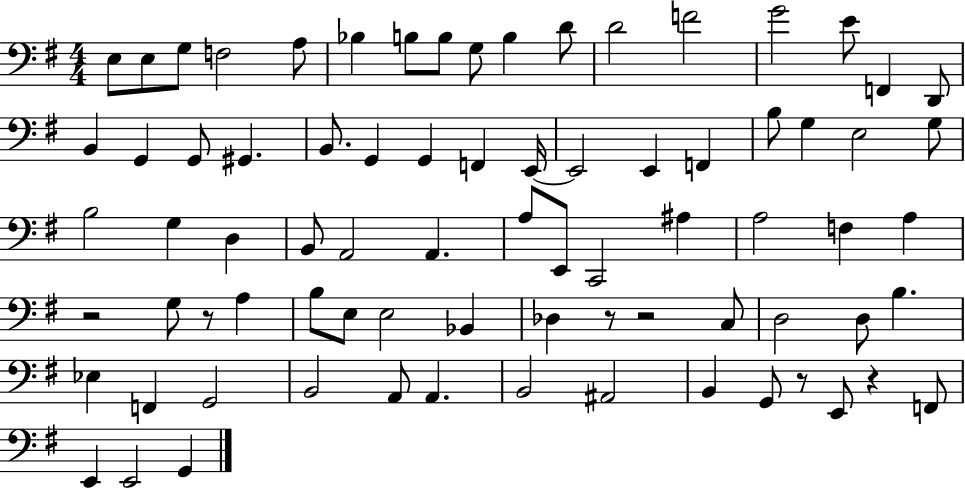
{
  \clef bass
  \numericTimeSignature
  \time 4/4
  \key g \major
  e8 e8 g8 f2 a8 | bes4 b8 b8 g8 b4 d'8 | d'2 f'2 | g'2 e'8 f,4 d,8 | \break b,4 g,4 g,8 gis,4. | b,8. g,4 g,4 f,4 e,16~ | e,2 e,4 f,4 | b8 g4 e2 g8 | \break b2 g4 d4 | b,8 a,2 a,4. | a8 e,8 c,2 ais4 | a2 f4 a4 | \break r2 g8 r8 a4 | b8 e8 e2 bes,4 | des4 r8 r2 c8 | d2 d8 b4. | \break ees4 f,4 g,2 | b,2 a,8 a,4. | b,2 ais,2 | b,4 g,8 r8 e,8 r4 f,8 | \break e,4 e,2 g,4 | \bar "|."
}